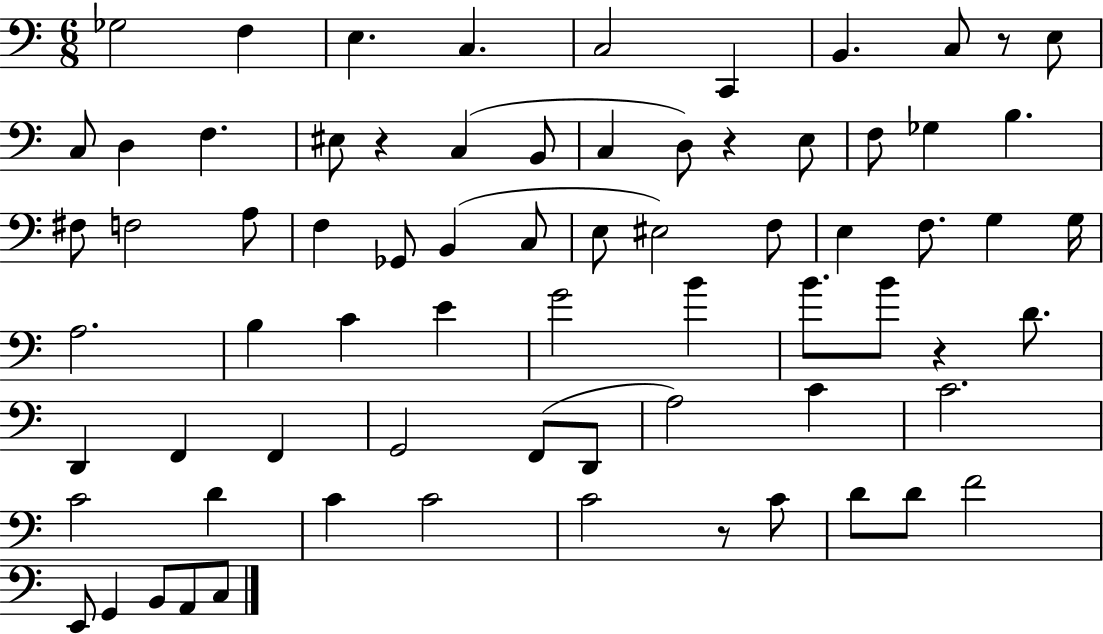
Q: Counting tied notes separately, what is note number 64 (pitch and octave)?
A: G2